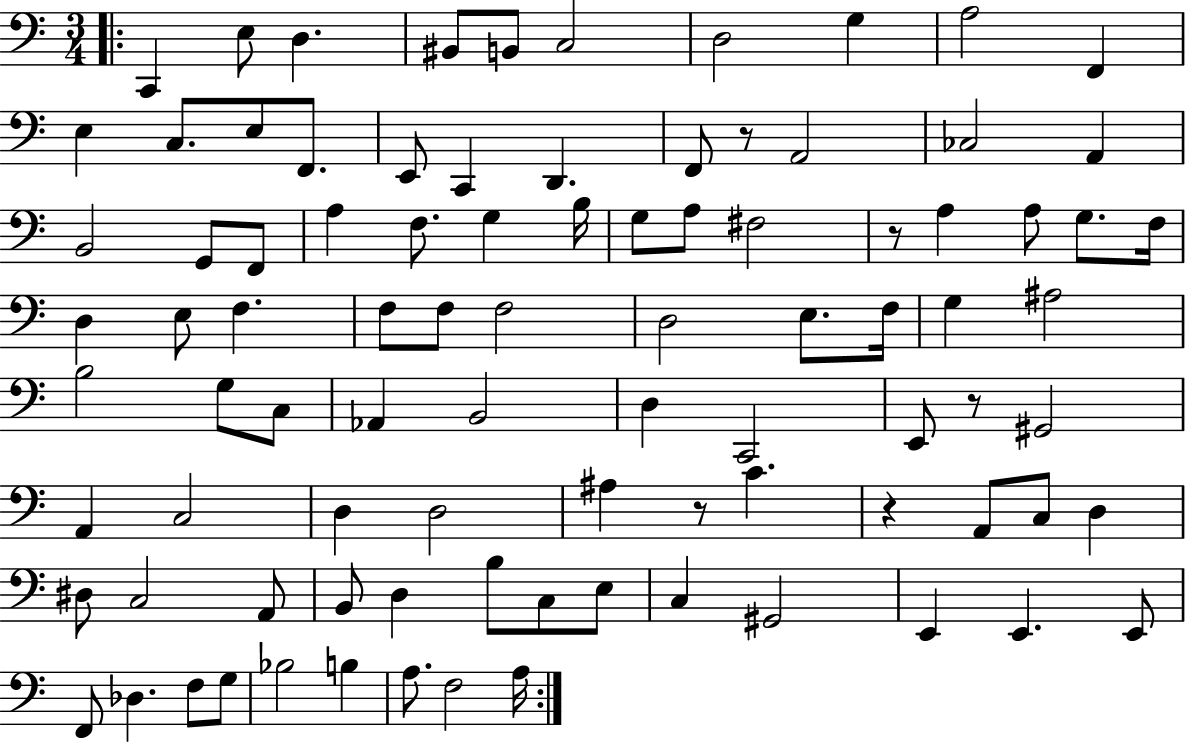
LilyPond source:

{
  \clef bass
  \numericTimeSignature
  \time 3/4
  \key c \major
  \repeat volta 2 { \bar ".|:" c,4 e8 d4. | bis,8 b,8 c2 | d2 g4 | a2 f,4 | \break e4 c8. e8 f,8. | e,8 c,4 d,4. | f,8 r8 a,2 | ces2 a,4 | \break b,2 g,8 f,8 | a4 f8. g4 b16 | g8 a8 fis2 | r8 a4 a8 g8. f16 | \break d4 e8 f4. | f8 f8 f2 | d2 e8. f16 | g4 ais2 | \break b2 g8 c8 | aes,4 b,2 | d4 c,2 | e,8 r8 gis,2 | \break a,4 c2 | d4 d2 | ais4 r8 c'4. | r4 a,8 c8 d4 | \break dis8 c2 a,8 | b,8 d4 b8 c8 e8 | c4 gis,2 | e,4 e,4. e,8 | \break f,8 des4. f8 g8 | bes2 b4 | a8. f2 a16 | }
}